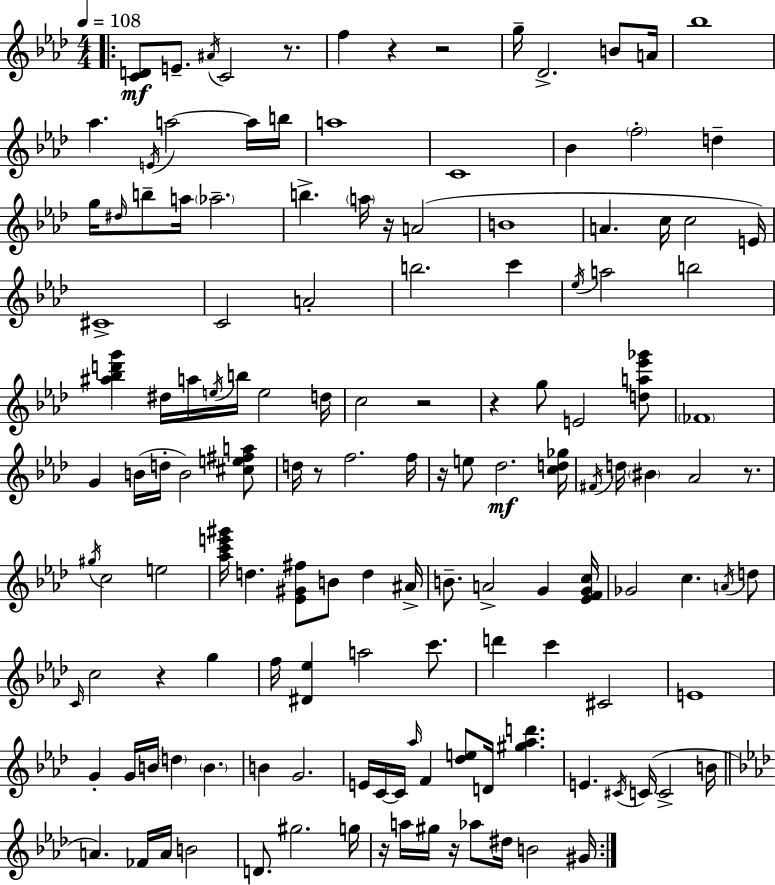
{
  \clef treble
  \numericTimeSignature
  \time 4/4
  \key f \minor
  \tempo 4 = 108
  \repeat volta 2 { \bar ".|:" <c' d'>8\mf e'8.-- \acciaccatura { ais'16 } c'2 r8. | f''4 r4 r2 | g''16-- des'2.-> b'8 a'16 | bes''1 | \break aes''4. \acciaccatura { e'16 } a''2~ a''16 b''16 | a''1 | c'1 | bes'4 \parenthesize f''2-. d''4-- | \break g''16 \grace { dis''16 } b''8-- a''16 \parenthesize aes''2.-- | b''4.-> \parenthesize a''16 r16 a'2( | b'1 | a'4. c''16 c''2 e'16) | \break cis'1-> | c'2 a'2-. | b''2. c'''4 | \acciaccatura { ees''16 } a''2 b''2 | \break <ais'' bes'' d''' g'''>4 dis''16 a''16 \acciaccatura { e''16 } b''16 e''2 d''16 | c''2 r2 | r4 g''8 e'2 <d'' a'' ees''' ges'''>8 | \parenthesize fes'1 | \break g'4 b'16( d''16-. b'2) <cis'' e'' fis'' a''>8 | d''16 r8 f''2. f''16 | r16 e''8 des''2.\mf <c'' d'' ges''>16 | \acciaccatura { fis'16 } d''16 \parenthesize bis'4 aes'2 r8. | \break \acciaccatura { gis''16 } c''2 e''2 | <aes'' c''' e''' gis'''>16 d''4. <ees' gis' fis''>8 b'8 d''4 ais'16-> | b'8.-- a'2-> g'4 <ees' f' g' c''>16 | ges'2 c''4. \acciaccatura { a'16 } d''8 | \break \grace { c'16 } c''2 r4 g''4 | f''16 <dis' ees''>4 a''2 c'''8. | d'''4 c'''4 cis'2 | e'1 | \break g'4-. g'16 b'16 \parenthesize d''4 \parenthesize b'4. | b'4 g'2. | e'16 c'16~ c'16 \grace { aes''16 } f'4 <des'' e''>8 d'16 <gis'' aes'' d'''>4. | e'4. \acciaccatura { cis'16 }( c'16 c'2-> b'16 | \break \bar "||" \break \key aes \major a'4.) fes'16 a'16 b'2 | d'8. gis''2. g''16 | r16 a''16 gis''16 r16 aes''8 dis''16 b'2 gis'16 | }
}